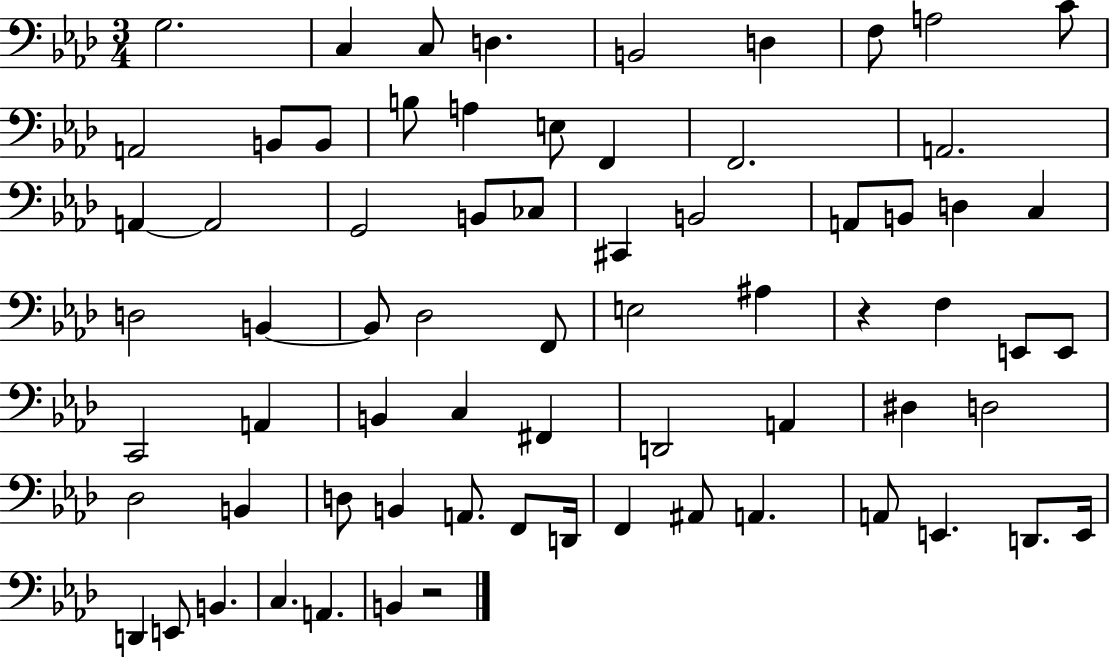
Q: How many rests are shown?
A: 2